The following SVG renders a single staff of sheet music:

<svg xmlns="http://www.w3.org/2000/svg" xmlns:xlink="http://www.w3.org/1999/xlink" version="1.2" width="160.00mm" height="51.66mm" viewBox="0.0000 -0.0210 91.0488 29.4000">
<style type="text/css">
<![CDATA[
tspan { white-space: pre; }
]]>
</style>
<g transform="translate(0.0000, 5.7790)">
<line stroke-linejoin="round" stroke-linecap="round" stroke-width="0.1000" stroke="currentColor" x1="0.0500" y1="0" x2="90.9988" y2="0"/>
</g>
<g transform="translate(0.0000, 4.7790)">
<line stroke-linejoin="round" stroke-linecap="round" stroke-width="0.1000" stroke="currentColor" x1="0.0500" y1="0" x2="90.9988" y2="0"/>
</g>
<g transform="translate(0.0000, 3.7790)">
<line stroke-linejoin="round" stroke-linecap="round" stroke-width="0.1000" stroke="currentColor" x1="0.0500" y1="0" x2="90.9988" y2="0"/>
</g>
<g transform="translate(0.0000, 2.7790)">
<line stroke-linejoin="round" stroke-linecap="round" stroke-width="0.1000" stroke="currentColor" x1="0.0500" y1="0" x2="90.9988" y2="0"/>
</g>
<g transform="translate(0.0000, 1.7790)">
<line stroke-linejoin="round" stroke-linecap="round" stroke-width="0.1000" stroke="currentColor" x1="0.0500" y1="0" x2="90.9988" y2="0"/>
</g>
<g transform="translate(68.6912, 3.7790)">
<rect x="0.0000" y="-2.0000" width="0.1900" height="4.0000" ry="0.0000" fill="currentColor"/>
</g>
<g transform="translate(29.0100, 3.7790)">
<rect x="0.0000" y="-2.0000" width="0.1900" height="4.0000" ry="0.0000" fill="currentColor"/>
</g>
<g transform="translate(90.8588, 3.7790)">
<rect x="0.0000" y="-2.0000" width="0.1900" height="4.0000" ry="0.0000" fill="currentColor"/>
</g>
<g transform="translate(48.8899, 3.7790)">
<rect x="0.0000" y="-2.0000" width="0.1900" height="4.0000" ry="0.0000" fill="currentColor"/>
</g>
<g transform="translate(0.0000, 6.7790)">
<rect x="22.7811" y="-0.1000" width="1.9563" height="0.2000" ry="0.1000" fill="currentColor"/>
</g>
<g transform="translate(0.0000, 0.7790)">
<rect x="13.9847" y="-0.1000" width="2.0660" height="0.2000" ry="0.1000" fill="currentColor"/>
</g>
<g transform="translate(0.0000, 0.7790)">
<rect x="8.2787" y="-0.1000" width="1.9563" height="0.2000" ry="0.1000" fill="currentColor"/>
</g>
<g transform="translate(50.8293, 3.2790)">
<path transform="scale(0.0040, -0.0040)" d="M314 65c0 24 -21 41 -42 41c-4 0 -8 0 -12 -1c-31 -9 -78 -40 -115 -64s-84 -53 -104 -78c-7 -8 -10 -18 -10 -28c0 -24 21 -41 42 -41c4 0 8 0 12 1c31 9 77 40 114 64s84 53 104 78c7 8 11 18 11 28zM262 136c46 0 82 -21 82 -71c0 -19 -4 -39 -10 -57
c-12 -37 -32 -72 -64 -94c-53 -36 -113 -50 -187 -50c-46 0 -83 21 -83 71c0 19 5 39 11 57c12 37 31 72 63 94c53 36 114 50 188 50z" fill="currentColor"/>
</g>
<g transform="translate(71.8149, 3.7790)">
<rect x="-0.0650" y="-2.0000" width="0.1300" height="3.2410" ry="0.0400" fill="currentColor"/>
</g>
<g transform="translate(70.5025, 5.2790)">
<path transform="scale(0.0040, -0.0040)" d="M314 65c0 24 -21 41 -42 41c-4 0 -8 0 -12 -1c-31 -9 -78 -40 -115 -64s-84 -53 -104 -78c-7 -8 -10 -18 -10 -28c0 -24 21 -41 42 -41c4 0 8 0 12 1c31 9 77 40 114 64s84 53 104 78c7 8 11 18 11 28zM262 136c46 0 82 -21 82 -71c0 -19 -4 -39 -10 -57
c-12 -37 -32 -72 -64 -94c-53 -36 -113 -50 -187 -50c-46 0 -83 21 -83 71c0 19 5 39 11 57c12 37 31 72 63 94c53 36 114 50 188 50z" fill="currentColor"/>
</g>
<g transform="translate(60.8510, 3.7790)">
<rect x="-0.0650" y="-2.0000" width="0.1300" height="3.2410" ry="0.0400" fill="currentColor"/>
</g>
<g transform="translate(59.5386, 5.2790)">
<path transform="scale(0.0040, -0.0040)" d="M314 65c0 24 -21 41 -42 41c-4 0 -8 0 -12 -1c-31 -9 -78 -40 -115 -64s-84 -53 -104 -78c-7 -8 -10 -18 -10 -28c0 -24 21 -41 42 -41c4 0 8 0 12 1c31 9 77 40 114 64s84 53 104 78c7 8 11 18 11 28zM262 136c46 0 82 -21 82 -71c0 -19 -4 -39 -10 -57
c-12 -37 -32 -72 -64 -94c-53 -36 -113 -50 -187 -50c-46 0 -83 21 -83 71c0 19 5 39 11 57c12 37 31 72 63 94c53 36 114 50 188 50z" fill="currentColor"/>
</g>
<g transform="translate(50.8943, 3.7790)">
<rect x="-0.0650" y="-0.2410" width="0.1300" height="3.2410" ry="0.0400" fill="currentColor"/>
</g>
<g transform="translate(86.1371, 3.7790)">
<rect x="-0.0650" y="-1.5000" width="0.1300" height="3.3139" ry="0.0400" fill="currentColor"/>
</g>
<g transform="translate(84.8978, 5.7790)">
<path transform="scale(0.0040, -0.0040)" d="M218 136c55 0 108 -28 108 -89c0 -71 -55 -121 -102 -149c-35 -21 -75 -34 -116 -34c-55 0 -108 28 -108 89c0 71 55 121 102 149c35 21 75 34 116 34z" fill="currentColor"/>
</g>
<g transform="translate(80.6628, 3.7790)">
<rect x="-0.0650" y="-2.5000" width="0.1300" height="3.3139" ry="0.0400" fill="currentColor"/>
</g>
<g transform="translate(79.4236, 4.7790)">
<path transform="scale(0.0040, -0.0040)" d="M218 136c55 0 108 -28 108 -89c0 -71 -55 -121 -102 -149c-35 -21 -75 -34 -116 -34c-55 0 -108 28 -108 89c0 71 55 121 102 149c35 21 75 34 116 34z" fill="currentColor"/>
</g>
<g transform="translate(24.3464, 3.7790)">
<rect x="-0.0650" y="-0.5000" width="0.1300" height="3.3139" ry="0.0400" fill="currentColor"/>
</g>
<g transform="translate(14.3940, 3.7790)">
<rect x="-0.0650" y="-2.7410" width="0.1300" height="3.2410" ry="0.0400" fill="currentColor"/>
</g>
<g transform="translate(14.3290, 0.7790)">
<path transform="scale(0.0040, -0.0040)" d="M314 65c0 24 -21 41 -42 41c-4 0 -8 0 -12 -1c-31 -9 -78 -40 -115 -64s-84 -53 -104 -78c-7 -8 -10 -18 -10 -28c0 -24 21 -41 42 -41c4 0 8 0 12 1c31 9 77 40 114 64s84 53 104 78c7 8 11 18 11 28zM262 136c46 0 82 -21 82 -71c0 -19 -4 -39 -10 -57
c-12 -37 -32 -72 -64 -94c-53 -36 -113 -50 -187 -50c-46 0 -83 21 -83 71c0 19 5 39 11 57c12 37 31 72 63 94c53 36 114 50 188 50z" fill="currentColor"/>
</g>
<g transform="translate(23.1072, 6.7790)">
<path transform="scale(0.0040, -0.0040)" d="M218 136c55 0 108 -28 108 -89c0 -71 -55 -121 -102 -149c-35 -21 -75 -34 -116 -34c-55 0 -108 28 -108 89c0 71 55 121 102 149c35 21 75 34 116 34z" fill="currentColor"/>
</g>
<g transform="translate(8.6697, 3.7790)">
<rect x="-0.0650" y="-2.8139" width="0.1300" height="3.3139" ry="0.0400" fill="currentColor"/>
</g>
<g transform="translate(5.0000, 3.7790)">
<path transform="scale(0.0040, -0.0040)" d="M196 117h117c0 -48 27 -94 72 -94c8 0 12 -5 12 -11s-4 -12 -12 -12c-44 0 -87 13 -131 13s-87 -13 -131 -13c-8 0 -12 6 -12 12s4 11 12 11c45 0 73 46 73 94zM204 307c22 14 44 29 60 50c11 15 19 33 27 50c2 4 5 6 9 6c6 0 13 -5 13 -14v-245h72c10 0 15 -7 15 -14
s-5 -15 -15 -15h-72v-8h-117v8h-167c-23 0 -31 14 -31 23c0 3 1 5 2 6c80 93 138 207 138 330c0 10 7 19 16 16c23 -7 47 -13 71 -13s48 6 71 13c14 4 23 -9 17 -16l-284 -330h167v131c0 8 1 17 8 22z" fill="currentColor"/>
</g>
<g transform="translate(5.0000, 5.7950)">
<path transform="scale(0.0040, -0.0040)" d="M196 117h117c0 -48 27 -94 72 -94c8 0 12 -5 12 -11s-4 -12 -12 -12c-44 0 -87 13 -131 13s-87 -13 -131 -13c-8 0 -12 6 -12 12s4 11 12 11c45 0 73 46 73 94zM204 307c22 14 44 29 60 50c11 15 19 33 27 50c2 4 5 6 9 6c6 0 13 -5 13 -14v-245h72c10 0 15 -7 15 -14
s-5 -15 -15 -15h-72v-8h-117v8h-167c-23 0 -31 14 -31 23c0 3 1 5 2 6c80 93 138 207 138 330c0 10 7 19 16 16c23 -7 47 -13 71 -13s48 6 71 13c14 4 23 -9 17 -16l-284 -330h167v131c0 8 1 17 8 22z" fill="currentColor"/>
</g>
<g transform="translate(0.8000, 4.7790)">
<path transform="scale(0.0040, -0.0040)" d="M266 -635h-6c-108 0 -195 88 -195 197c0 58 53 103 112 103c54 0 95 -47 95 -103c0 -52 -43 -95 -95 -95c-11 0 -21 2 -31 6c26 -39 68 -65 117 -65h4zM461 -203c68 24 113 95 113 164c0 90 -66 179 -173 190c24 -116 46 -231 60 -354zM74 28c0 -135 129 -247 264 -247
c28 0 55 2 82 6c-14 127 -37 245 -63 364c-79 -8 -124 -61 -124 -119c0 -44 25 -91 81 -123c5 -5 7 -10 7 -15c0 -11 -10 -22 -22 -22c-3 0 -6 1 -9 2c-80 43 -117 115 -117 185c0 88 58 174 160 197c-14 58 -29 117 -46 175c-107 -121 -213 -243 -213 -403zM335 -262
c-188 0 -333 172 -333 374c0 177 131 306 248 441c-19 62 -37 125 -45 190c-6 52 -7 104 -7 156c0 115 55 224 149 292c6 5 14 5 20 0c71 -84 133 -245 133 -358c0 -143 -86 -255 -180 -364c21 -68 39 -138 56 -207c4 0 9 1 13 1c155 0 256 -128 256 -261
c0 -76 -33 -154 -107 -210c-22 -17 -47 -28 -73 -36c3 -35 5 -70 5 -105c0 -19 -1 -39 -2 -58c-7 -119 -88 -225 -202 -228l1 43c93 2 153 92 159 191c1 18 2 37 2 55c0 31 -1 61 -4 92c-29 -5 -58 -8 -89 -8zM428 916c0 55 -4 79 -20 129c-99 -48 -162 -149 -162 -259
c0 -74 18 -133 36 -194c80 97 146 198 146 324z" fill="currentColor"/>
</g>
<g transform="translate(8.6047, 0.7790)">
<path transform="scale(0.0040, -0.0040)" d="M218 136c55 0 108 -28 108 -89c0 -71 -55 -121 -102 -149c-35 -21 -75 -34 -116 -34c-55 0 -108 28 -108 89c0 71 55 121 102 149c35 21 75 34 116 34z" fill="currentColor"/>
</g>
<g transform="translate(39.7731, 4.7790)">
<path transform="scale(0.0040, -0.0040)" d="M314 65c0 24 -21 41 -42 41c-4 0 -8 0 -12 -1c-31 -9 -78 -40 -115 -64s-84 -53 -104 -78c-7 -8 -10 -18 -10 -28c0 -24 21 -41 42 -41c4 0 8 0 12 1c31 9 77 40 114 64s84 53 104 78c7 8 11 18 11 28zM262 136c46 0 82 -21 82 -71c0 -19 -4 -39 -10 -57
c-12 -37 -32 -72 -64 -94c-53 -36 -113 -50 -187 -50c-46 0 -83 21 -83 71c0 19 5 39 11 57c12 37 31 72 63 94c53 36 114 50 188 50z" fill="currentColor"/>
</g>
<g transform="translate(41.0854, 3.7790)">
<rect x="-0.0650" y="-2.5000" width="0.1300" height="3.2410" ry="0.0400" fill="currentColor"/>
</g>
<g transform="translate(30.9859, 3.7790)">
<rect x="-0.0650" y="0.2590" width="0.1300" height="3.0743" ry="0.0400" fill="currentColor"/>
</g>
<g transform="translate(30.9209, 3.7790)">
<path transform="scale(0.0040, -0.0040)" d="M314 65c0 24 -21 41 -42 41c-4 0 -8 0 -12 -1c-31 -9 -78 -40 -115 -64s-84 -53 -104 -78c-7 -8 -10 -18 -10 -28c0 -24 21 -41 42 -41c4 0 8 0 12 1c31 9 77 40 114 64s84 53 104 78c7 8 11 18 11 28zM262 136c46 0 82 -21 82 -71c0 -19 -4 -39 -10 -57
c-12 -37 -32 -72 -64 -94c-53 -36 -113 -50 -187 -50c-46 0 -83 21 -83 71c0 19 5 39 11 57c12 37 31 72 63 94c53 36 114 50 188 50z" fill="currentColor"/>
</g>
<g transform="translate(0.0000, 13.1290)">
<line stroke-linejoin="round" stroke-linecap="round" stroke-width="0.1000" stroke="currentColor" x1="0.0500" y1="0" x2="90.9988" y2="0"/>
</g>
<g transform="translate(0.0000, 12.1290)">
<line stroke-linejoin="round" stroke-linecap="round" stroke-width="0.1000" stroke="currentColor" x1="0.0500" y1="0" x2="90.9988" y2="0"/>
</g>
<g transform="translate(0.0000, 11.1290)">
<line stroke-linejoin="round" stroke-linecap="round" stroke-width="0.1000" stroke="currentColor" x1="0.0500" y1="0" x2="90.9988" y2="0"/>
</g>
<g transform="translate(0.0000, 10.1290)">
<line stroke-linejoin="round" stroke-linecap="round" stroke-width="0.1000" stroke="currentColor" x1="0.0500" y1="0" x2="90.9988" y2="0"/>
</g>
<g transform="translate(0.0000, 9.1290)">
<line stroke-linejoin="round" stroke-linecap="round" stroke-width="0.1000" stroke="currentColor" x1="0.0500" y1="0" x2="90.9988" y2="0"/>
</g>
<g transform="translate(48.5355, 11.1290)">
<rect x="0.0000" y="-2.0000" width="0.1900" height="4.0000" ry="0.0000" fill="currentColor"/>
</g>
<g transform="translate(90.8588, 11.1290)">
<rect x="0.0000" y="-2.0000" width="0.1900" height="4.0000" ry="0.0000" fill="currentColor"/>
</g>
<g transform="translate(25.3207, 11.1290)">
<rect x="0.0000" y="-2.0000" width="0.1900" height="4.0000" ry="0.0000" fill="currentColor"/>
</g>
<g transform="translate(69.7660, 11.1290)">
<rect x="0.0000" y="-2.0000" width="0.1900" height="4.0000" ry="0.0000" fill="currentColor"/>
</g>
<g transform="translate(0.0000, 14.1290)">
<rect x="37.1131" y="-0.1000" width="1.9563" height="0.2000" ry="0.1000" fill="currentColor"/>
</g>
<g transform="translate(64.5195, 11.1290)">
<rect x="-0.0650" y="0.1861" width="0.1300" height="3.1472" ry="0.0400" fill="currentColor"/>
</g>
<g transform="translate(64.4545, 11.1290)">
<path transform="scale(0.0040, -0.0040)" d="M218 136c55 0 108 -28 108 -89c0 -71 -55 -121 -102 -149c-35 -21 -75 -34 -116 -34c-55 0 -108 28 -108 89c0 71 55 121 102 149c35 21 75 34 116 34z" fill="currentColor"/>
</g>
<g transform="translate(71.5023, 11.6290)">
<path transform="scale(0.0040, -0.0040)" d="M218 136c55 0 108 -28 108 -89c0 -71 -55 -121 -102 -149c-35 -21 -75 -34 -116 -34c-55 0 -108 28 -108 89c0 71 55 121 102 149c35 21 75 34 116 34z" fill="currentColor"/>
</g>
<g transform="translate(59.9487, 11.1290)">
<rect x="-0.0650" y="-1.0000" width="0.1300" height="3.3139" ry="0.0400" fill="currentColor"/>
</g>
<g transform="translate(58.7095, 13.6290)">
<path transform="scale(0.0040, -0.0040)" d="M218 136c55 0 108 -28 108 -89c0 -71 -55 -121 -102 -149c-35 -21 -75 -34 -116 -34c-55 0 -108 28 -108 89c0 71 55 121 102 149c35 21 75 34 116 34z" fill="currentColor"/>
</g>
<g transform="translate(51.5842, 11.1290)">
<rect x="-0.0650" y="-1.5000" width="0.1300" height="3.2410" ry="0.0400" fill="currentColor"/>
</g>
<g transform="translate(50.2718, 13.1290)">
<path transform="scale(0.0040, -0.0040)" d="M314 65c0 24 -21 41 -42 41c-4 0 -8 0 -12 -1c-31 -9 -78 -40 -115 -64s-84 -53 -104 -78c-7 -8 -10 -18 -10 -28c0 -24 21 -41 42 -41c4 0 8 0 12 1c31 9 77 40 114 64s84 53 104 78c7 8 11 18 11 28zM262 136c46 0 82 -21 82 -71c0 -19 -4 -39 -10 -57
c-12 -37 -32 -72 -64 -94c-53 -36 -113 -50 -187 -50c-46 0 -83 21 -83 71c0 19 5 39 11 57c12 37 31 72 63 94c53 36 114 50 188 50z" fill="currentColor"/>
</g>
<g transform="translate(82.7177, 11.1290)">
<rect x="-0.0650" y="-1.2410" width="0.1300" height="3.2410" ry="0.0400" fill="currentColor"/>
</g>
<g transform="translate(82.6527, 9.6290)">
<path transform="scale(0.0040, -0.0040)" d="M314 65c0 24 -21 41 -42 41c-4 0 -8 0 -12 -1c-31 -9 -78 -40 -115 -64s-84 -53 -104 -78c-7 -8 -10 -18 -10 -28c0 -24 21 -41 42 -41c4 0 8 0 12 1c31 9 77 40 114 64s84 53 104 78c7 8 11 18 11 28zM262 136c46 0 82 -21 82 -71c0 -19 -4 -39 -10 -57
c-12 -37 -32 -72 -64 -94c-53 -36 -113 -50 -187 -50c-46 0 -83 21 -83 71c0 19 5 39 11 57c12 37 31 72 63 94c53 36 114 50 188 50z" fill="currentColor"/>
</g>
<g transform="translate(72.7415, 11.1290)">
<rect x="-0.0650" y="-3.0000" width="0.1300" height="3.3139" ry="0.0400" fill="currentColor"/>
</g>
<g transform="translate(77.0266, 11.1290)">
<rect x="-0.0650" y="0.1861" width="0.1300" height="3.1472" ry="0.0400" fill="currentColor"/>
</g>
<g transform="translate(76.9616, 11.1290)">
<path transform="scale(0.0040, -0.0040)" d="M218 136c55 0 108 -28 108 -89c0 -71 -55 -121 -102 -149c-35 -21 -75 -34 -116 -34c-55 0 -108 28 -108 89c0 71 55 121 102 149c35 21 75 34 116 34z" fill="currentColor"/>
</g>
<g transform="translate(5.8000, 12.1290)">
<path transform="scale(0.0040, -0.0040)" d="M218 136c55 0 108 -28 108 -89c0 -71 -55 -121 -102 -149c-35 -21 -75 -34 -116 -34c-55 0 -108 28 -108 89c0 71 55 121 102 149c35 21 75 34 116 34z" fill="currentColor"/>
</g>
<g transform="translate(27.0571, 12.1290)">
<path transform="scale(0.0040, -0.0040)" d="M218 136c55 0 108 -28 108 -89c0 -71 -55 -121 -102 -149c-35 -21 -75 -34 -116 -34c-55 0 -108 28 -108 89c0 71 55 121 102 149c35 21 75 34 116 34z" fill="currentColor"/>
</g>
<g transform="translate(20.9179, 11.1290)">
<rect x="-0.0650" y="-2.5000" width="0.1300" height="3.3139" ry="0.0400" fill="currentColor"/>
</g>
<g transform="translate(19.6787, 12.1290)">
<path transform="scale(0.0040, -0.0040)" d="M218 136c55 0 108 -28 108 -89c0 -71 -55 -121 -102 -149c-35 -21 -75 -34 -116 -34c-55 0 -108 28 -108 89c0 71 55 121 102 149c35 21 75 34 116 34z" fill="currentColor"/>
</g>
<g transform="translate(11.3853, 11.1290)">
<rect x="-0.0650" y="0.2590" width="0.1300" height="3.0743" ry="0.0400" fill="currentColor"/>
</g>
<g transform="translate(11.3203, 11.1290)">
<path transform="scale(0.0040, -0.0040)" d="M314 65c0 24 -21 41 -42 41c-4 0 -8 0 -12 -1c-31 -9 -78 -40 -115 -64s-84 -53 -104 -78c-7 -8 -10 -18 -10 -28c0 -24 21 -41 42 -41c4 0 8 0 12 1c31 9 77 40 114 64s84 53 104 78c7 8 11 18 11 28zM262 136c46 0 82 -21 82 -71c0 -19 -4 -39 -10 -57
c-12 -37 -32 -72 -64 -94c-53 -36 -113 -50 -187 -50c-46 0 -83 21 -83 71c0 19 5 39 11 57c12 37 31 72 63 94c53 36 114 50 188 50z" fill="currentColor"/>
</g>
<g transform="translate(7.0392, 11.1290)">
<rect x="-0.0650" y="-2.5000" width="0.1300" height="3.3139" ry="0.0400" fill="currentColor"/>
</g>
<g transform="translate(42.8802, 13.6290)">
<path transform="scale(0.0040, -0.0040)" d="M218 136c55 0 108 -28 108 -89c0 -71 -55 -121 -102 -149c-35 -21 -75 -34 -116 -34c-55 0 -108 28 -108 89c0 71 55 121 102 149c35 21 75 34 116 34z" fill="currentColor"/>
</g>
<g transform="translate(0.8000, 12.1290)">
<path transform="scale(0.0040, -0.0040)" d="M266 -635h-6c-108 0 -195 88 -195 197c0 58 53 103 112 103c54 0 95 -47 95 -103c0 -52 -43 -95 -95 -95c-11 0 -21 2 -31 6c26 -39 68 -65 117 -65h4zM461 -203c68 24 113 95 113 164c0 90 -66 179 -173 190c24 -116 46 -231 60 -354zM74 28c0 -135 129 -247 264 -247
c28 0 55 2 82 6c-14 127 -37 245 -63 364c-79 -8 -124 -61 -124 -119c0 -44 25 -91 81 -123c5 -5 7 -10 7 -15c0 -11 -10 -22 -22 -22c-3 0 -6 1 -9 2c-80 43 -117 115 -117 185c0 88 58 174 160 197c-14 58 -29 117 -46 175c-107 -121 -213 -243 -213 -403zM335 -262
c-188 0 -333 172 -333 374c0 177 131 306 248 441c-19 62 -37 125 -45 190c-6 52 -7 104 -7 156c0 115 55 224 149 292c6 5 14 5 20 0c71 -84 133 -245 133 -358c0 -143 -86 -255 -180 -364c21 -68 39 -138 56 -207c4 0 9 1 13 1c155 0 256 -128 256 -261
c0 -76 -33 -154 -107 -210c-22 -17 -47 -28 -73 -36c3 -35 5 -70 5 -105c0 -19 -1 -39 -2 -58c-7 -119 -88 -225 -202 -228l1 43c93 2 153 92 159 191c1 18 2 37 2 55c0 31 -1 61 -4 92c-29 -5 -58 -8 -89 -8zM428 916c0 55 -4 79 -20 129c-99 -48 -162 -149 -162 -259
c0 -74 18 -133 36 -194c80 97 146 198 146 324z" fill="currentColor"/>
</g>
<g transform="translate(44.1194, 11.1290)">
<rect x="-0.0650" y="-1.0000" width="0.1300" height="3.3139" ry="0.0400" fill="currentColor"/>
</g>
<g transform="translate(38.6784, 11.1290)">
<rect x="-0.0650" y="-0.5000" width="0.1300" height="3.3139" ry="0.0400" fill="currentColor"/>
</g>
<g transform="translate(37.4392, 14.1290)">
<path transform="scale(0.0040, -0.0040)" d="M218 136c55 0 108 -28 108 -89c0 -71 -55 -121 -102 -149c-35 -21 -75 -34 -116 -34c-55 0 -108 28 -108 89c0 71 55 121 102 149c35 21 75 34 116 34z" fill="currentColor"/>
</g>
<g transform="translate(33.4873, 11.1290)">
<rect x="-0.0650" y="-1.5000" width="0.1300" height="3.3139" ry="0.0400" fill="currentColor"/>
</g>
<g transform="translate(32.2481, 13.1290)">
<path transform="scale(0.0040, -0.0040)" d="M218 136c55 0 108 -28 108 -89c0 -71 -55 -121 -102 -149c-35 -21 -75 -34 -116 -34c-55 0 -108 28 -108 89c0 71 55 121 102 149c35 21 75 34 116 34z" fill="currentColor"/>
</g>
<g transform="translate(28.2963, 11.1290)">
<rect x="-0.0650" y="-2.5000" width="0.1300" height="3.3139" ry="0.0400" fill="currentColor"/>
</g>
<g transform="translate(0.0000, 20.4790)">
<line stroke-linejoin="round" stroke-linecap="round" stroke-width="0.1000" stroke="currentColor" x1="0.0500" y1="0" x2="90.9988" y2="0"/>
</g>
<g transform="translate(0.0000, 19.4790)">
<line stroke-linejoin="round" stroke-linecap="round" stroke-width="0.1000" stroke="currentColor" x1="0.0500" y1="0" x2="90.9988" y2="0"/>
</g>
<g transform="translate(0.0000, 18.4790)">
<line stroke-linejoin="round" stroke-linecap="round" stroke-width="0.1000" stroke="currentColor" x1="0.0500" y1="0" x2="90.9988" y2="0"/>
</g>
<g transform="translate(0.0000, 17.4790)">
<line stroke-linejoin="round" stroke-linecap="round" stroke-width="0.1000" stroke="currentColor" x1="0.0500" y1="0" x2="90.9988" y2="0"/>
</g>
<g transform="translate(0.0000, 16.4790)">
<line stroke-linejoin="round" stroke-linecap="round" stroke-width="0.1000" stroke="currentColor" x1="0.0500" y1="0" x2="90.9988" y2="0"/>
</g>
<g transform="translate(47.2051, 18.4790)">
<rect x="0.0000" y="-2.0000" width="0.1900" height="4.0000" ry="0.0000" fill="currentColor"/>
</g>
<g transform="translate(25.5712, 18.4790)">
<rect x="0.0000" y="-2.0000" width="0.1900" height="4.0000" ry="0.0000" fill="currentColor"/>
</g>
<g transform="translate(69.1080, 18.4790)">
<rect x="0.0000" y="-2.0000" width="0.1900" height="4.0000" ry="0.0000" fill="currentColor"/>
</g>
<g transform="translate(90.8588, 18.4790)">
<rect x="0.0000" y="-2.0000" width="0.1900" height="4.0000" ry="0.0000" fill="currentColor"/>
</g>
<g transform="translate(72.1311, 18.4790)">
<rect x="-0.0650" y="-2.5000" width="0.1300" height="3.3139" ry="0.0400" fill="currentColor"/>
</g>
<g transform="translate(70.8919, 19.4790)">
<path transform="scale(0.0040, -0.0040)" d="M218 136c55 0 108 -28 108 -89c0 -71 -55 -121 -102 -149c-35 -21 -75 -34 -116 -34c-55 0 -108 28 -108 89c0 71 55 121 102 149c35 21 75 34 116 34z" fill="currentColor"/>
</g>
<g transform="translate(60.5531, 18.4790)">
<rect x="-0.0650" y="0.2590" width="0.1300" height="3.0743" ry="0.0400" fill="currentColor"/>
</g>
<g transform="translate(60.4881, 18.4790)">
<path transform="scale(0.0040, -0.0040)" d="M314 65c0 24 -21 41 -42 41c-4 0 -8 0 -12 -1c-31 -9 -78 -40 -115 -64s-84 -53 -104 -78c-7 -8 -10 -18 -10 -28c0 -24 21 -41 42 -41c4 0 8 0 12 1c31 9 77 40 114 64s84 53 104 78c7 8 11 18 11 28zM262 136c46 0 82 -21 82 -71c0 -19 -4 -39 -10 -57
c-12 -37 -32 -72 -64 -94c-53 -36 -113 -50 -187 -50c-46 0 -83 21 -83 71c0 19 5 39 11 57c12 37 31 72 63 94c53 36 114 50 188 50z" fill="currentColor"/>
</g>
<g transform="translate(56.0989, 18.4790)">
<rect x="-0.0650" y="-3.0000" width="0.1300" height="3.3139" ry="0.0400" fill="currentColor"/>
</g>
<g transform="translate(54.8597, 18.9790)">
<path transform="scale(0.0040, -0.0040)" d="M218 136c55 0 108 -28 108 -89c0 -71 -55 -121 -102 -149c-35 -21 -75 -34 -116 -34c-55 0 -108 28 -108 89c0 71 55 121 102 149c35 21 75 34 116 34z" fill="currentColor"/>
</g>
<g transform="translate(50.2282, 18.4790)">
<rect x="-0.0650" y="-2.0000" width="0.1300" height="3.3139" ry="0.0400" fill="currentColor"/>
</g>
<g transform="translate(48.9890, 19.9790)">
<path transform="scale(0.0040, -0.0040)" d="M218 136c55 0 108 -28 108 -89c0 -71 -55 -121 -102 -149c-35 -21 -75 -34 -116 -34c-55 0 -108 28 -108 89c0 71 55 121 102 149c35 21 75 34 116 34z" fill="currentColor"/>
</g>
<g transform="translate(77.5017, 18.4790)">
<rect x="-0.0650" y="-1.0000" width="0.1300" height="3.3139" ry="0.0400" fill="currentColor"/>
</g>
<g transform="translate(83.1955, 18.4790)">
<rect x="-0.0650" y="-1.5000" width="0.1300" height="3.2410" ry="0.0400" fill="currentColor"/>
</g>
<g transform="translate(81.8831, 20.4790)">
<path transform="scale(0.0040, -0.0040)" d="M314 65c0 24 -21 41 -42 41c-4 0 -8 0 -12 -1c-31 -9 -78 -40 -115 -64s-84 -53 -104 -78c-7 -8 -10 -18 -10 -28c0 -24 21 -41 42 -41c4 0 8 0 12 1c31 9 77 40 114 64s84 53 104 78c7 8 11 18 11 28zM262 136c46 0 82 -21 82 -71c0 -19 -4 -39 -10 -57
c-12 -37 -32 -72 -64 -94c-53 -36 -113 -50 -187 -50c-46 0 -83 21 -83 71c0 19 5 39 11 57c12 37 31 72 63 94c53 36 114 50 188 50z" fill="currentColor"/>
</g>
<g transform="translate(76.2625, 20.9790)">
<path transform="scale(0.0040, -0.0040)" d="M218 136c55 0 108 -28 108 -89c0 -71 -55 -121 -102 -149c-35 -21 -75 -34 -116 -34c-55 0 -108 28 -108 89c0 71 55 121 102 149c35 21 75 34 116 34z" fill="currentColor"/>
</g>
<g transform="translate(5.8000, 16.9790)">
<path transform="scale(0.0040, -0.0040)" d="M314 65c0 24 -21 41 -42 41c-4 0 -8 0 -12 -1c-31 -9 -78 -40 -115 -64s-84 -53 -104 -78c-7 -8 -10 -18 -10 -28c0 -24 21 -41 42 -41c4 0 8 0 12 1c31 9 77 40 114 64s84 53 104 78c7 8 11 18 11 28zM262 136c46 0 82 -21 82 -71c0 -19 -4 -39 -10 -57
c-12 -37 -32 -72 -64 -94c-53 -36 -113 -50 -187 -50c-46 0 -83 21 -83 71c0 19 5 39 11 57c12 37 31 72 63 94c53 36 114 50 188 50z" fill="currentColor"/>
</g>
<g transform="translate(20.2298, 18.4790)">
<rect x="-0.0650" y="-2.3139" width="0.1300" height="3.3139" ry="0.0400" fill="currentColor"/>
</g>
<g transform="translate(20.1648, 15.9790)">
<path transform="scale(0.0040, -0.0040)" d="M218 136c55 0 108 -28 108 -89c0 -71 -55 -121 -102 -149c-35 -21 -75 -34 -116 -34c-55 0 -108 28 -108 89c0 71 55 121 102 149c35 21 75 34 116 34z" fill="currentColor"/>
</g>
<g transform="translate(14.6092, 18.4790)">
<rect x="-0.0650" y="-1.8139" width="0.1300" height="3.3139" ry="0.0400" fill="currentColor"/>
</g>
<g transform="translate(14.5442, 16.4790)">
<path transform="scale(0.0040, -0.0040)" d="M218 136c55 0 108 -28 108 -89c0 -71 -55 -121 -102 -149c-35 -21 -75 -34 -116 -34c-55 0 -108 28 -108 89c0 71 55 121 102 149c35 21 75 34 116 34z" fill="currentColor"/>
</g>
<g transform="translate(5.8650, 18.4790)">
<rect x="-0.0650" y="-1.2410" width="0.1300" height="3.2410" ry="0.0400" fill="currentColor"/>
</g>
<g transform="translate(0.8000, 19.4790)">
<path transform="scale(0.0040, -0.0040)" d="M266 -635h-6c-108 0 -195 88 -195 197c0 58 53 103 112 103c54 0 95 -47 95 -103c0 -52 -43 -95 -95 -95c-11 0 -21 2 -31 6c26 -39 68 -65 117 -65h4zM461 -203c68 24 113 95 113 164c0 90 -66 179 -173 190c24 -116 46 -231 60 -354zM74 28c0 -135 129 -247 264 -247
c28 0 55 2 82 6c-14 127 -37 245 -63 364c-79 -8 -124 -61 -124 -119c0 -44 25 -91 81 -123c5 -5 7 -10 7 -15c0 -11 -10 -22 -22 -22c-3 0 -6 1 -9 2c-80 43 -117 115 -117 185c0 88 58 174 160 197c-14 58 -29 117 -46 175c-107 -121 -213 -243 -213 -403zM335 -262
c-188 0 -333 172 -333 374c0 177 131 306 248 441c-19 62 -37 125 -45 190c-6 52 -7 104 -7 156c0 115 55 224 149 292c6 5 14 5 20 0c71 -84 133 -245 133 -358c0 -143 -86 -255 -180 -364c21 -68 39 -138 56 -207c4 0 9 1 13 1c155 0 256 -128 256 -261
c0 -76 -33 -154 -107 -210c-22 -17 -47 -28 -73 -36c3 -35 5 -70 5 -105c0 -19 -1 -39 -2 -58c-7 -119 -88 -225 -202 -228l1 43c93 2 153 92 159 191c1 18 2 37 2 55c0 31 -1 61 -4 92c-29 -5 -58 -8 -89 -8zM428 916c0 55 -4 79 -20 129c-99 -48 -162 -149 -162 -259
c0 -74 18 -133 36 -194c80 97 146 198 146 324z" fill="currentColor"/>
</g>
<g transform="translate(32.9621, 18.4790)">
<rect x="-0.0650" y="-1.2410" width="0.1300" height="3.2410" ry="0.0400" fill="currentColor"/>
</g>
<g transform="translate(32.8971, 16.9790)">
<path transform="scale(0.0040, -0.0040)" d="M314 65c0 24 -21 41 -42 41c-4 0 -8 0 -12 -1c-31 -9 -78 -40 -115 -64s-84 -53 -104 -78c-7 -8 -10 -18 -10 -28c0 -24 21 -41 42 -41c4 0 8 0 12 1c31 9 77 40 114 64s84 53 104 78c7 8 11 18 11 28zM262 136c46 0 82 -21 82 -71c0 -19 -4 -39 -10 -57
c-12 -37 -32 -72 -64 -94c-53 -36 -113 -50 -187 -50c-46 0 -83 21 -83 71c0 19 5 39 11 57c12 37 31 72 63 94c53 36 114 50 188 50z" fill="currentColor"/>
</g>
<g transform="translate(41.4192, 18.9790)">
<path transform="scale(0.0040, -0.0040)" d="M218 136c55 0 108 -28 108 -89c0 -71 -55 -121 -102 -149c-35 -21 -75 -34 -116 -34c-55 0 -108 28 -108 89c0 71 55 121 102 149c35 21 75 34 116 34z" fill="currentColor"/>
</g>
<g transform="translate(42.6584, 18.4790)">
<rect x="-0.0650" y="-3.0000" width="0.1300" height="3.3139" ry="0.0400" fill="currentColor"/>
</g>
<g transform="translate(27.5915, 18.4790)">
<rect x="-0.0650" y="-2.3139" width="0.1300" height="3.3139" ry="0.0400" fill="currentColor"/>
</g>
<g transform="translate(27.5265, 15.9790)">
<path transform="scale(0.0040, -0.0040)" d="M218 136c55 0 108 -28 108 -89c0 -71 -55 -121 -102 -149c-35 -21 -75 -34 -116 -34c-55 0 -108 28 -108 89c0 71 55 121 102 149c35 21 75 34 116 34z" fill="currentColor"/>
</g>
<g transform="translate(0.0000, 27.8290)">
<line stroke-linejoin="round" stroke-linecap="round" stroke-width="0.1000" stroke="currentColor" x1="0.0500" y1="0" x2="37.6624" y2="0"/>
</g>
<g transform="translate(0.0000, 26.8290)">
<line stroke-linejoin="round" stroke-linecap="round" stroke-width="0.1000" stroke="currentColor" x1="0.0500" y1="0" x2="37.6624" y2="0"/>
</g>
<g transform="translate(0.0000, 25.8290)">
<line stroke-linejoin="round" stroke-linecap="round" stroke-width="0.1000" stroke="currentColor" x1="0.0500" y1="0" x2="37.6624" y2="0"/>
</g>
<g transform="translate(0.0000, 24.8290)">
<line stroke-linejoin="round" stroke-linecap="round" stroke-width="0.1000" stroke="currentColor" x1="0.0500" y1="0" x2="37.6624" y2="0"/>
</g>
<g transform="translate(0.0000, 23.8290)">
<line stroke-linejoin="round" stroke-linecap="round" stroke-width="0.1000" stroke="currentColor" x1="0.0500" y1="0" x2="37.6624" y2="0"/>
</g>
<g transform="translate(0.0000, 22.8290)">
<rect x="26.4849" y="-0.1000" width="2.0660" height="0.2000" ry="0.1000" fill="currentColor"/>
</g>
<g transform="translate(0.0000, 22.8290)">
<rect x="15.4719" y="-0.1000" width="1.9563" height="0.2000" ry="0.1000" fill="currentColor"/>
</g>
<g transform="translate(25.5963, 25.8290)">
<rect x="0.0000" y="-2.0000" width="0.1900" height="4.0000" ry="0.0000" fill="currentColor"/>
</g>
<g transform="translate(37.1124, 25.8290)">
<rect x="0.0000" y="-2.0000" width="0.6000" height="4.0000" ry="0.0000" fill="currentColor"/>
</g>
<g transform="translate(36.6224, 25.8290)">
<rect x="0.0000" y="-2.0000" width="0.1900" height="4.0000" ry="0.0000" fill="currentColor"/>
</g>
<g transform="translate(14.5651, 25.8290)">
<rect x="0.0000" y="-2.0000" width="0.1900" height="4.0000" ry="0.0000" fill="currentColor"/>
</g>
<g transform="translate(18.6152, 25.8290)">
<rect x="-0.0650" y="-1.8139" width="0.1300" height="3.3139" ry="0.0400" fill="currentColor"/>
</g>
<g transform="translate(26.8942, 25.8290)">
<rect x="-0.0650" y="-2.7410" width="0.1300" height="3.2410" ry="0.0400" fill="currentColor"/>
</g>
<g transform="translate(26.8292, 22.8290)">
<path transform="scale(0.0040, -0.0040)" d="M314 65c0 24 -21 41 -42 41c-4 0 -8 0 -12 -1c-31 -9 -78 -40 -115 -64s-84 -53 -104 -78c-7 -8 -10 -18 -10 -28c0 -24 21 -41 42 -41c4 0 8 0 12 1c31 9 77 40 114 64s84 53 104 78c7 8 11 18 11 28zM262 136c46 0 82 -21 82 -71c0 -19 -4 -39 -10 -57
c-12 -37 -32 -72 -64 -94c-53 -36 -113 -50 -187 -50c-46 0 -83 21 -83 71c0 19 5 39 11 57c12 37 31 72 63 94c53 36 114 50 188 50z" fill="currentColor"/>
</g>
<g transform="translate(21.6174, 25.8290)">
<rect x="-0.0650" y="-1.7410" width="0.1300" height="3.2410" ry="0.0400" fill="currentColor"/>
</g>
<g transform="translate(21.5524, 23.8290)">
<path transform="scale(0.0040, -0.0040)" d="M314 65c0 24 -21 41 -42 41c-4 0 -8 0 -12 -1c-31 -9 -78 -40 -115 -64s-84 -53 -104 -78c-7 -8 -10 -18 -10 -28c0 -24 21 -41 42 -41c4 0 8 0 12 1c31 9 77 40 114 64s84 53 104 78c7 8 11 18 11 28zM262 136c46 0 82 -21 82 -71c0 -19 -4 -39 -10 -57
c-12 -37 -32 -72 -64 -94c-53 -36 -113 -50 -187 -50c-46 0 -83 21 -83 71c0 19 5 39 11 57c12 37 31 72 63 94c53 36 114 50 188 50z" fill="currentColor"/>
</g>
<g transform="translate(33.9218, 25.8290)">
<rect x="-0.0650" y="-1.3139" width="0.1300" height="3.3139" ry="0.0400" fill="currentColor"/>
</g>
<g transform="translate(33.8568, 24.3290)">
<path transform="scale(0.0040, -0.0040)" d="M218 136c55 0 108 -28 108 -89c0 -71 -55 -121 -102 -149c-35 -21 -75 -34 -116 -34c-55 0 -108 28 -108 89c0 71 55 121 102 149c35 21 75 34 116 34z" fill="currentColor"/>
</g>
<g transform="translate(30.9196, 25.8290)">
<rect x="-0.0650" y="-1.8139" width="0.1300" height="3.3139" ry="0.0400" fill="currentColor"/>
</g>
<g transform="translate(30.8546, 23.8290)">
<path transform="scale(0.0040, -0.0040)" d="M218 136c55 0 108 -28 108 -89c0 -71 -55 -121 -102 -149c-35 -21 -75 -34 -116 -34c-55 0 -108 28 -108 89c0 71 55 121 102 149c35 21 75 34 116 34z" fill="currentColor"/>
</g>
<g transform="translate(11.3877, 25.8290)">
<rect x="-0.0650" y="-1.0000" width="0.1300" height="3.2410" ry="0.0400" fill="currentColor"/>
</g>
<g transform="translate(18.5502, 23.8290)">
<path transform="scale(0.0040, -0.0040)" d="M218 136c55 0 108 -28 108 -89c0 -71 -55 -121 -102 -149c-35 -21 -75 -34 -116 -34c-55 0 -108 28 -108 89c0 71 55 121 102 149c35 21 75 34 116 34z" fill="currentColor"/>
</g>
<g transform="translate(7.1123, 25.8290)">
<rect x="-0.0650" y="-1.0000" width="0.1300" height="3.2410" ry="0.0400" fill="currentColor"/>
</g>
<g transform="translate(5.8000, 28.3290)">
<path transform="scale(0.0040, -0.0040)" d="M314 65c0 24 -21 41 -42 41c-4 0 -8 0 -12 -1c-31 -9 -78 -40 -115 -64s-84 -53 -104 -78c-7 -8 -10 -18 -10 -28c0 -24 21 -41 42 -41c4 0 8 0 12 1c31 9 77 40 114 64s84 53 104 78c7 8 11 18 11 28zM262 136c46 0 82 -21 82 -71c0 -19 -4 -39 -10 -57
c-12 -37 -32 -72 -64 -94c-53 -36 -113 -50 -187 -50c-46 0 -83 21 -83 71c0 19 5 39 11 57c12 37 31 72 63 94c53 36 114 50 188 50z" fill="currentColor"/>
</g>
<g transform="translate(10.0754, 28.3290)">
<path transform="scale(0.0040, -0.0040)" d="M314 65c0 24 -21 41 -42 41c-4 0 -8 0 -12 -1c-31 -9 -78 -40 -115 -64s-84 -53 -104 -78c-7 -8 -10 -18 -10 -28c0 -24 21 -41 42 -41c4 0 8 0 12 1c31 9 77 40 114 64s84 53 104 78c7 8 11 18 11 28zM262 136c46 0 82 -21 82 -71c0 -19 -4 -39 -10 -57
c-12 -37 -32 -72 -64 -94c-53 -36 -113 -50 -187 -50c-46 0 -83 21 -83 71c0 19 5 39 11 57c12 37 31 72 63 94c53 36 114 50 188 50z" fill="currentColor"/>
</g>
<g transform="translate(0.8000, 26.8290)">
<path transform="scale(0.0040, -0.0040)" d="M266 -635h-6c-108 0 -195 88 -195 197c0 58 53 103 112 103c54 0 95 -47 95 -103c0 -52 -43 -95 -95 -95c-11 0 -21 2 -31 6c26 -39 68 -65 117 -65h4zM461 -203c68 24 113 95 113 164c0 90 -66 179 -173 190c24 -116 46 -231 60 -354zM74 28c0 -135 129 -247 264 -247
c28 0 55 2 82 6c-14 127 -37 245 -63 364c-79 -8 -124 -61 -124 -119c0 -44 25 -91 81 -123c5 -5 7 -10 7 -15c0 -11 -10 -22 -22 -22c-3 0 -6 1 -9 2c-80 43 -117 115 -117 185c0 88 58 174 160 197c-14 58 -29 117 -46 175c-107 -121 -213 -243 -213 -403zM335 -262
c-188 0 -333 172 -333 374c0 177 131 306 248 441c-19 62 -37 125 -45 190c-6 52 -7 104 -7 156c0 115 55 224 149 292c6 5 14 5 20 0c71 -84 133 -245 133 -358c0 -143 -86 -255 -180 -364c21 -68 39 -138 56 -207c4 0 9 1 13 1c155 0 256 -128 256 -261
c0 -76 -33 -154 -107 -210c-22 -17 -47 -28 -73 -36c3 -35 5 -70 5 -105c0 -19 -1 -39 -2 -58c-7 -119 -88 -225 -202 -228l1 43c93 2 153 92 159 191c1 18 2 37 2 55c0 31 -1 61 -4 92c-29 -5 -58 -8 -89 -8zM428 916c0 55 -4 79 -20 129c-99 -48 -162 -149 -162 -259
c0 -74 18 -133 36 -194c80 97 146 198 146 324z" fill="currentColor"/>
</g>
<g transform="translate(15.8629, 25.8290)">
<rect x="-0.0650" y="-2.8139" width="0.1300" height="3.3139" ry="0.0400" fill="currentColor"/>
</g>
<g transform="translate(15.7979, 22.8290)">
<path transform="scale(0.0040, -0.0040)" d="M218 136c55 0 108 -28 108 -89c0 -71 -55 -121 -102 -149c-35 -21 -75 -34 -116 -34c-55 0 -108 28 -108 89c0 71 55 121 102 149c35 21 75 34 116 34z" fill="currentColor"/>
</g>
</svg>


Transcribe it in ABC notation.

X:1
T:
M:4/4
L:1/8
K:C
a2 a4 C2 | B4 G4 | c4 F4 | F4 G2 E2 |
G2 B4 G2 | G2 E2 C2 D2 | E4 D2 B2 | A2 B2 e4 |
e4 f2 g2 | g2 e4 A2 | F2 A2 B4 | G2 D2 E4 |
D4 D4 | a2 f2 f4 | a4 f2 e2 |]